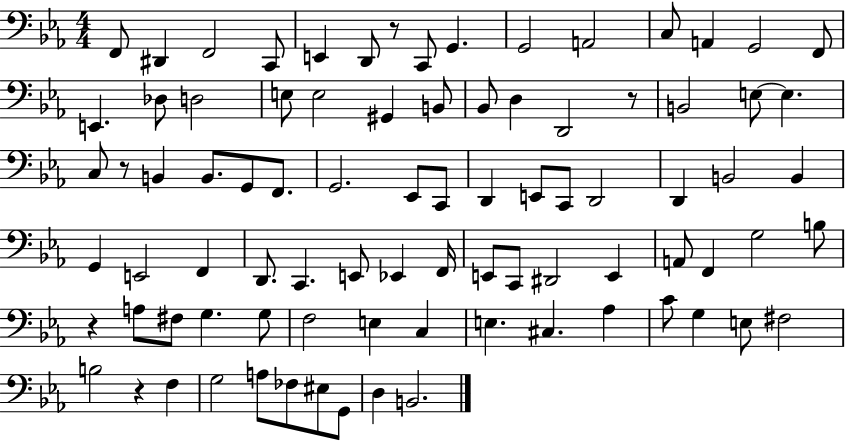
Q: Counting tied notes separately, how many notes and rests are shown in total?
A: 86